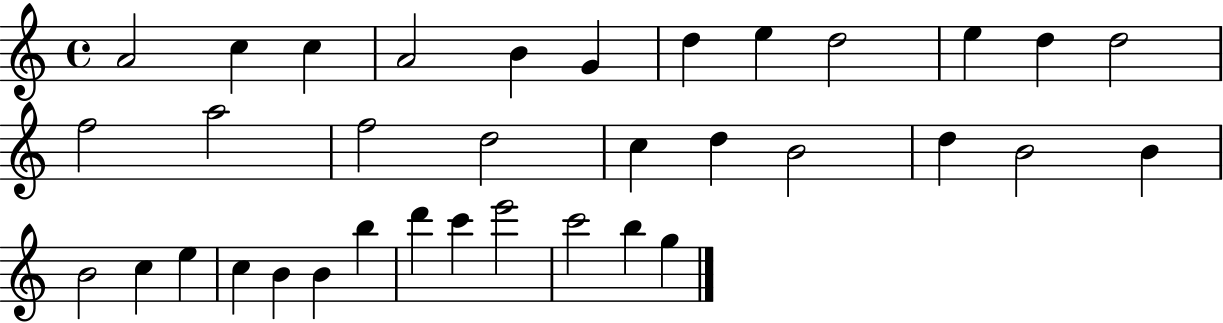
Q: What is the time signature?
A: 4/4